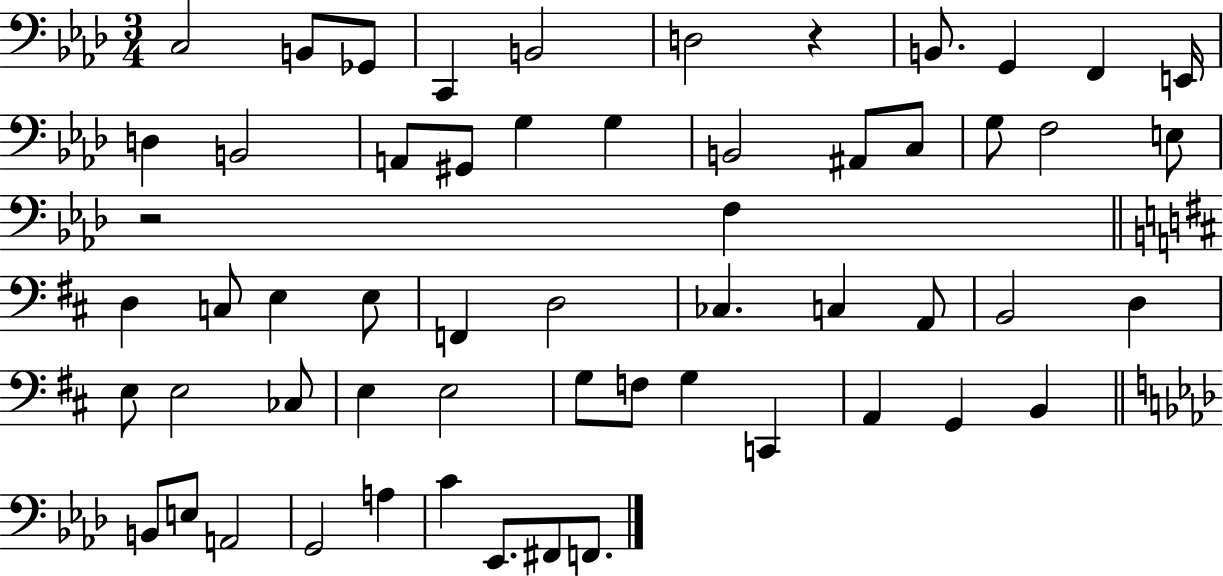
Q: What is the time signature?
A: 3/4